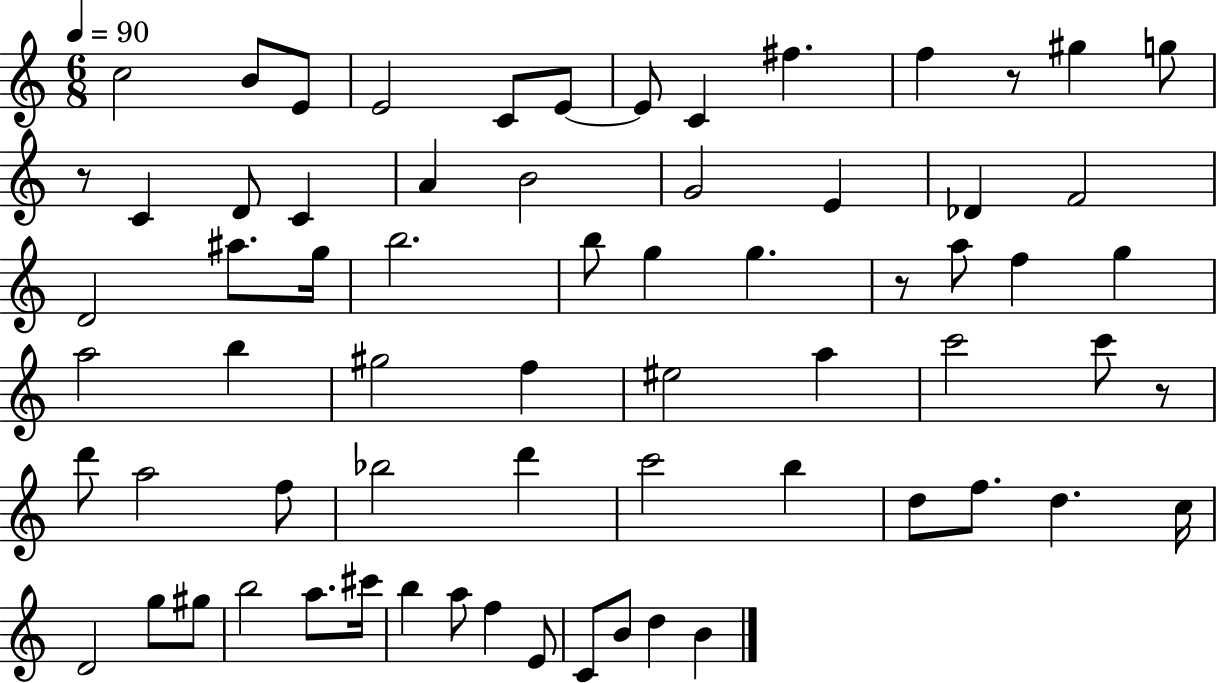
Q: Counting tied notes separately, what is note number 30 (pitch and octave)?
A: F5